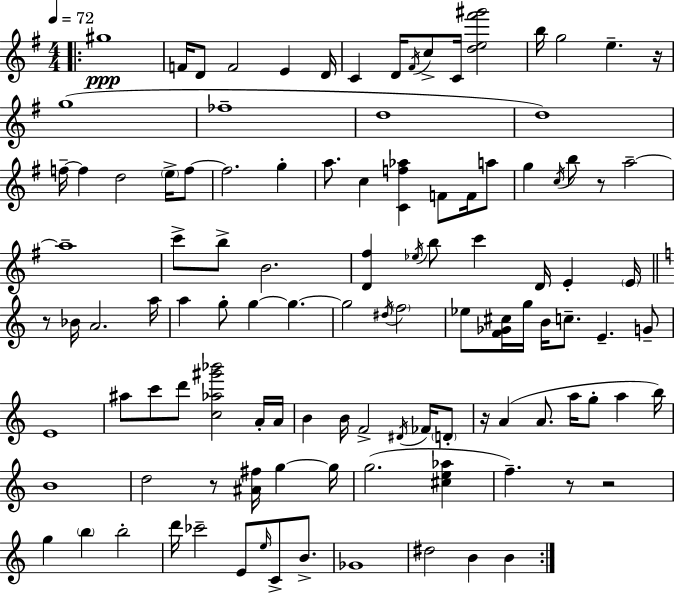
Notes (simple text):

G#5/w F4/s D4/e F4/h E4/q D4/s C4/q D4/s {F#4/s} C5/e C4/s [D5,E5,F#6,G#6]/h B5/s G5/h E5/q. R/s G5/w Fb5/w D5/w D5/w F5/s F5/q D5/h E5/s F5/e F5/h. G5/q A5/e. C5/q [C4,F5,Ab5]/q F4/e F4/s A5/e G5/q {C5/s} B5/e R/e A5/h A5/w C6/e B5/e B4/h. [D4,F#5]/q {Eb5/s} B5/e C6/q D4/s E4/q E4/s R/e Bb4/s A4/h. A5/s A5/q G5/e G5/q G5/q. G5/h {D#5/s} F5/h Eb5/e [F4,Gb4,C#5]/s G5/s B4/s C5/e. E4/q. G4/e E4/w A#5/e C6/e D6/e [C5,Ab5,G#6,Bb6]/h A4/s A4/s B4/q B4/s F4/h {D#4/s} Fb4/s D4/e R/s A4/q A4/e. A5/s G5/e A5/q B5/s B4/w D5/h R/e [A#4,F#5]/s G5/q G5/s G5/h. [C#5,E5,Ab5]/q F5/q. R/e R/h G5/q B5/q B5/h D6/s Cb6/h E4/e {E5/s} C4/e B4/e. Gb4/w D#5/h B4/q B4/q